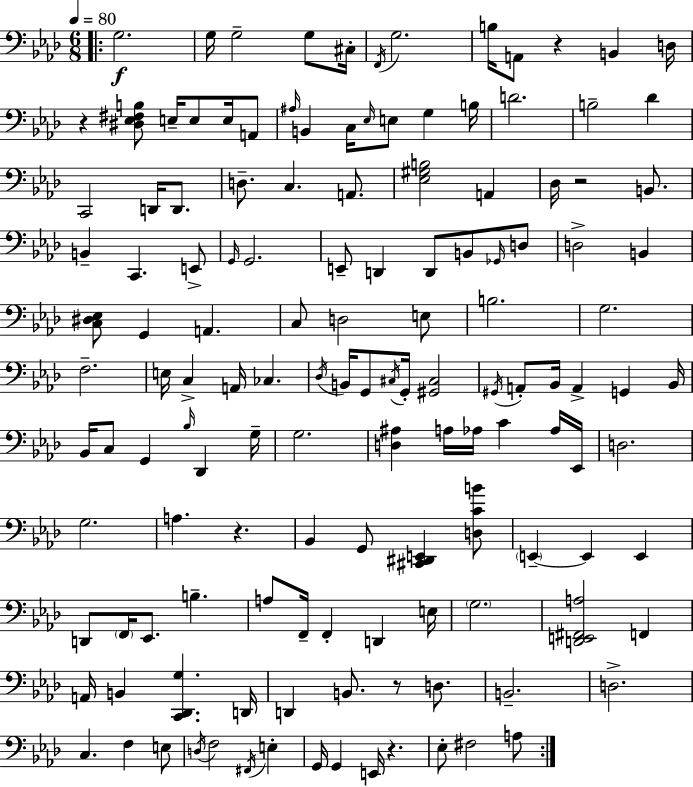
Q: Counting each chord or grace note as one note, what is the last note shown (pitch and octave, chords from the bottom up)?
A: A3